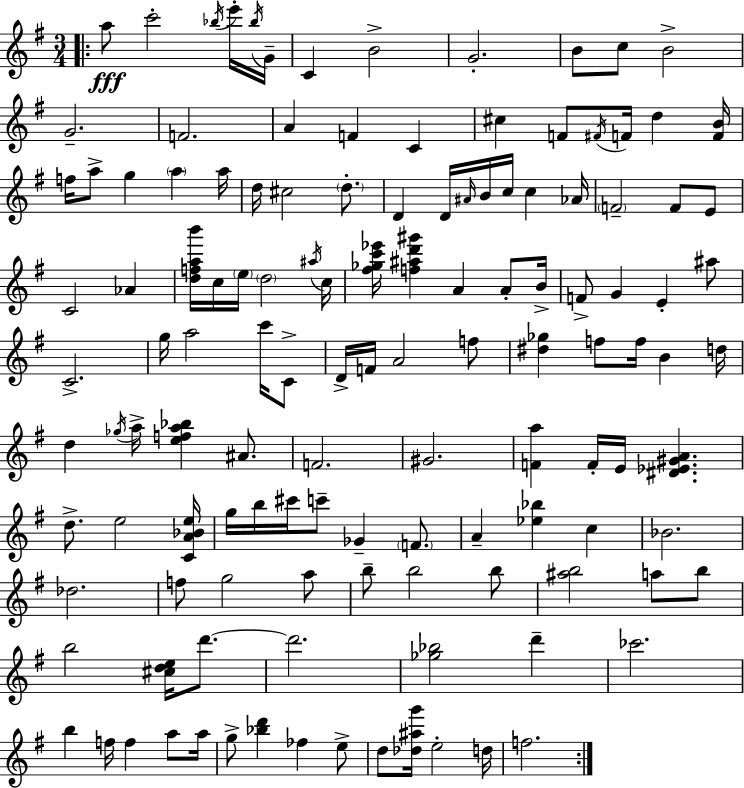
X:1
T:
M:3/4
L:1/8
K:Em
|: !fff!a .c'4 {/_b/2} .e'/2 {/_b/2} !tenuto!G/2 | C2 !accent!B4 | .G6 | B c !accent!B4 |
!tenuto!G6 | =F6 | A2 =F2 C2 | ^c2 =F {/^F/2} =F/2 d2 [=FB]/2 |
=f/2 !accent!a g2 a2 a/2 | d/2 ^c4 .d3/2 | D2 D/2 {^A/2} B/2 c/2 c2 _A/2 | !tenuto!=F4 =F E |
C4 _A2 | [d=fab']/2 c/2 e/2 d4 {/^a/2} c/2 | [f_gc'_e']/2 [=f^ad'^g']2 =A2 .=A !accent!B/2 | !accent!=F G2 .E2 ^a |
!accent!C6 | g/2 a4 c'/2 !accent!C | !accent!D/2 =F/2 A4 =f | [^d_g]2 =f =f/2 B2 =d/2 |
d2 {/_g/2} !accent!a/2 [e=fa_b]2 ^A3/2 | =F6 | ^G6 | [=Fa]2 .=F/2 E/2 [^D_E^GA]3 |
!accent!d3/2 e4 [CA_Be]/2 | g/2 b/2 ^c'/2 !tenuto!=c' !tenuto!_G2 =F3/2 | !tenuto!A2 [_e_b]2 c2 | _B6 |
_d6 | =f g4 a | !tenuto!b b4 b | [^ab]4 =a b |
b4 [^cde]/2 d'3/2- | d'6 | [_g_b]4 !tenuto!d'2 | _c'6 |
b2 =f/2 =f2 a a/2 | !accent!g [_bd']2 _f2 !accent!e | d [_d^ag']/2 .e4 =d/2 | =f6 :|